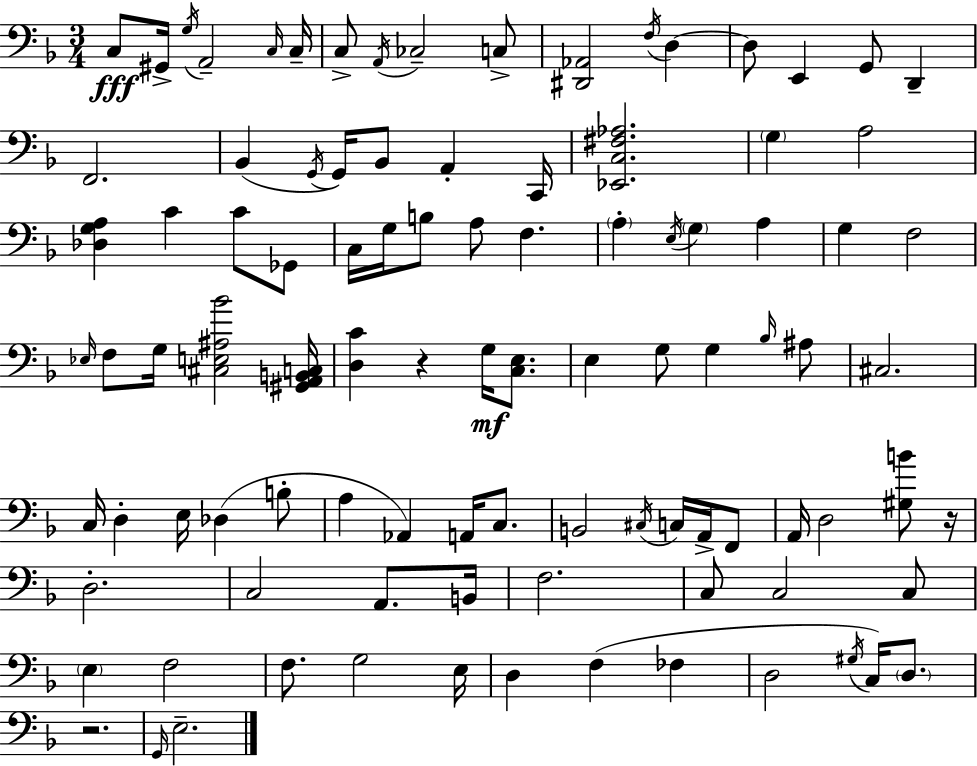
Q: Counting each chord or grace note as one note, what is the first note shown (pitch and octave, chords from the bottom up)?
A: C3